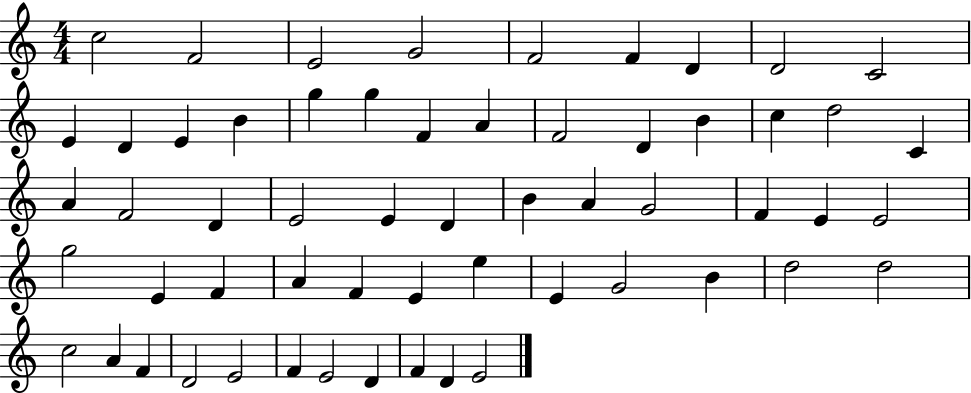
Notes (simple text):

C5/h F4/h E4/h G4/h F4/h F4/q D4/q D4/h C4/h E4/q D4/q E4/q B4/q G5/q G5/q F4/q A4/q F4/h D4/q B4/q C5/q D5/h C4/q A4/q F4/h D4/q E4/h E4/q D4/q B4/q A4/q G4/h F4/q E4/q E4/h G5/h E4/q F4/q A4/q F4/q E4/q E5/q E4/q G4/h B4/q D5/h D5/h C5/h A4/q F4/q D4/h E4/h F4/q E4/h D4/q F4/q D4/q E4/h